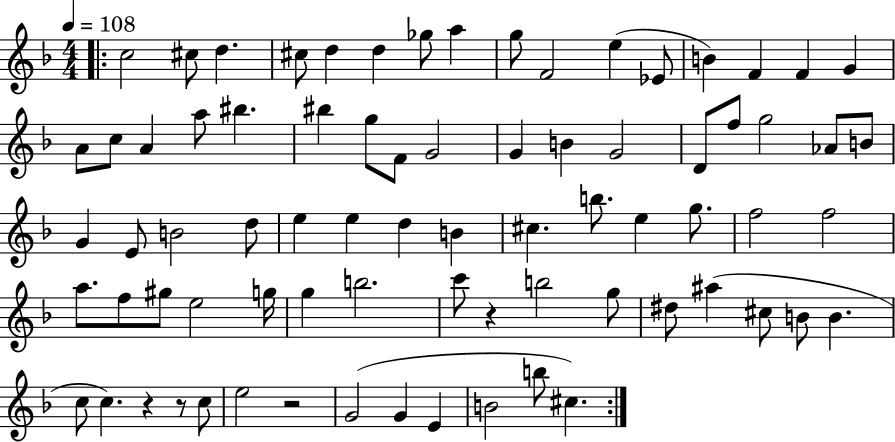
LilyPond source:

{
  \clef treble
  \numericTimeSignature
  \time 4/4
  \key f \major
  \tempo 4 = 108
  \repeat volta 2 { \bar ".|:" c''2 cis''8 d''4. | cis''8 d''4 d''4 ges''8 a''4 | g''8 f'2 e''4( ees'8 | b'4) f'4 f'4 g'4 | \break a'8 c''8 a'4 a''8 bis''4. | bis''4 g''8 f'8 g'2 | g'4 b'4 g'2 | d'8 f''8 g''2 aes'8 b'8 | \break g'4 e'8 b'2 d''8 | e''4 e''4 d''4 b'4 | cis''4. b''8. e''4 g''8. | f''2 f''2 | \break a''8. f''8 gis''8 e''2 g''16 | g''4 b''2. | c'''8 r4 b''2 g''8 | dis''8 ais''4( cis''8 b'8 b'4. | \break c''8 c''4.) r4 r8 c''8 | e''2 r2 | g'2( g'4 e'4 | b'2 b''8 cis''4.) | \break }
}